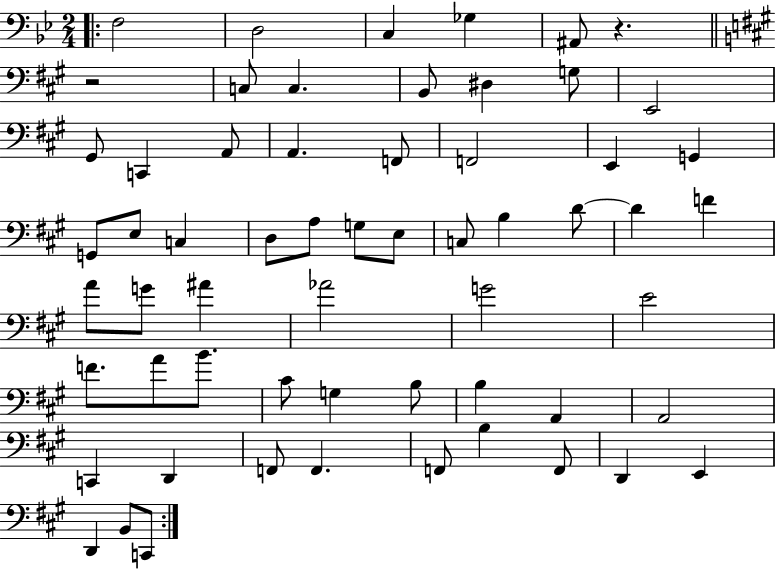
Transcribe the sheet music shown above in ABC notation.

X:1
T:
M:2/4
L:1/8
K:Bb clef=bass
|: F,4 | D,4 | C,2 _G,2 | ^A,, z3 ||
K:A clef=bass
z4 | =C, =C,3 | B,, ^D,2 =G, | E,,4 |
G,, =C,,2 A,, | A,,3 =F,, | =F,,4 | E,,2 =G,,2 |
=G,, E, =C,2 | D, A, =G, E, | =C, B,2 D- | D2 =F2 |
A =G ^A2 | _A4 | =G4 | E4 |
=F3/2 A B3/2 | C =G,2 B, | B,2 A,,2 | A,,4 |
=C,,2 D,,2 | =F,, =F,,3 | =F,, B,2 =F,, | D,,2 E,,2 |
D,,2 B,, =C,, :|